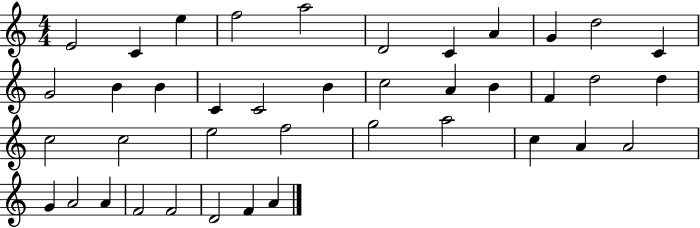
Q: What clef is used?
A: treble